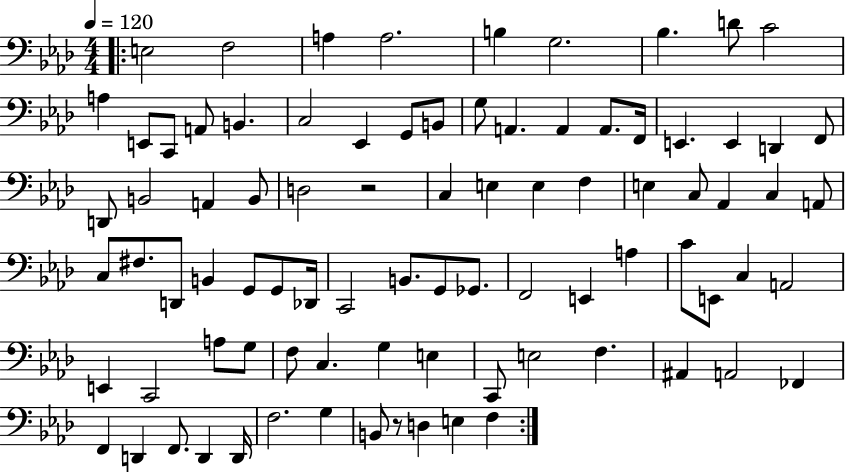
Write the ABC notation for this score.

X:1
T:
M:4/4
L:1/8
Q:1/4=120
K:Ab clef=bass
|: =E,4 F,4 | =A,2 =A,6 | =B,2 G,6 | B,3 =D C4 |
=A,2 =E,, C,, =A,, =B,,3 | C,4 E,,2 G,, =B,, | G, =A,,3 =A,,2 =A,,3/2 F,,/2 | =E,,3 =E,,2 =D,,2 F,, |
=D,, =B,,4 =A,,2 =B,, | =D,4 z4 | C,2 =E,2 =E,2 F,2 | =E,2 C, A,,2 C,2 =A,, |
C, ^F,3/2 =D,, =B,,2 G,, G,, _D,,/2 | C,,4 =B,,3/2 G,, _G,,3/2 | F,,4 =E,,2 =A,2 | C =E,, C,2 =A,,4 |
=E,,2 C,,4 =A, G, | F, C,3 G,2 =E,2 | C,, =E,4 F,3 | ^A,,2 =A,,4 _F,,2 |
F,,2 =D,,2 F,,3/2 =D,,2 =D,,/2 | F,6 G,2 | =B,, z =D,2 =E,2 F,2 :|